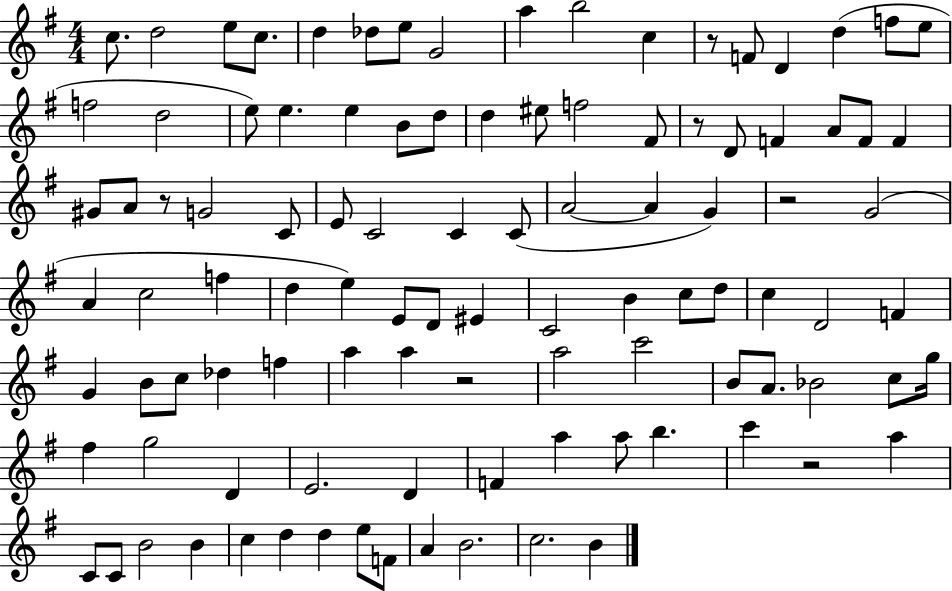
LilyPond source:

{
  \clef treble
  \numericTimeSignature
  \time 4/4
  \key g \major
  c''8. d''2 e''8 c''8. | d''4 des''8 e''8 g'2 | a''4 b''2 c''4 | r8 f'8 d'4 d''4( f''8 e''8 | \break f''2 d''2 | e''8) e''4. e''4 b'8 d''8 | d''4 eis''8 f''2 fis'8 | r8 d'8 f'4 a'8 f'8 f'4 | \break gis'8 a'8 r8 g'2 c'8 | e'8 c'2 c'4 c'8( | a'2~ a'4 g'4) | r2 g'2( | \break a'4 c''2 f''4 | d''4 e''4) e'8 d'8 eis'4 | c'2 b'4 c''8 d''8 | c''4 d'2 f'4 | \break g'4 b'8 c''8 des''4 f''4 | a''4 a''4 r2 | a''2 c'''2 | b'8 a'8. bes'2 c''8 g''16 | \break fis''4 g''2 d'4 | e'2. d'4 | f'4 a''4 a''8 b''4. | c'''4 r2 a''4 | \break c'8 c'8 b'2 b'4 | c''4 d''4 d''4 e''8 f'8 | a'4 b'2. | c''2. b'4 | \break \bar "|."
}